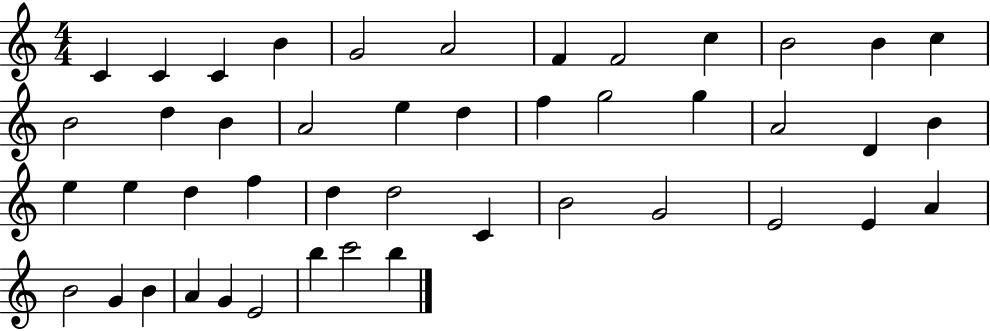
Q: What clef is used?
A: treble